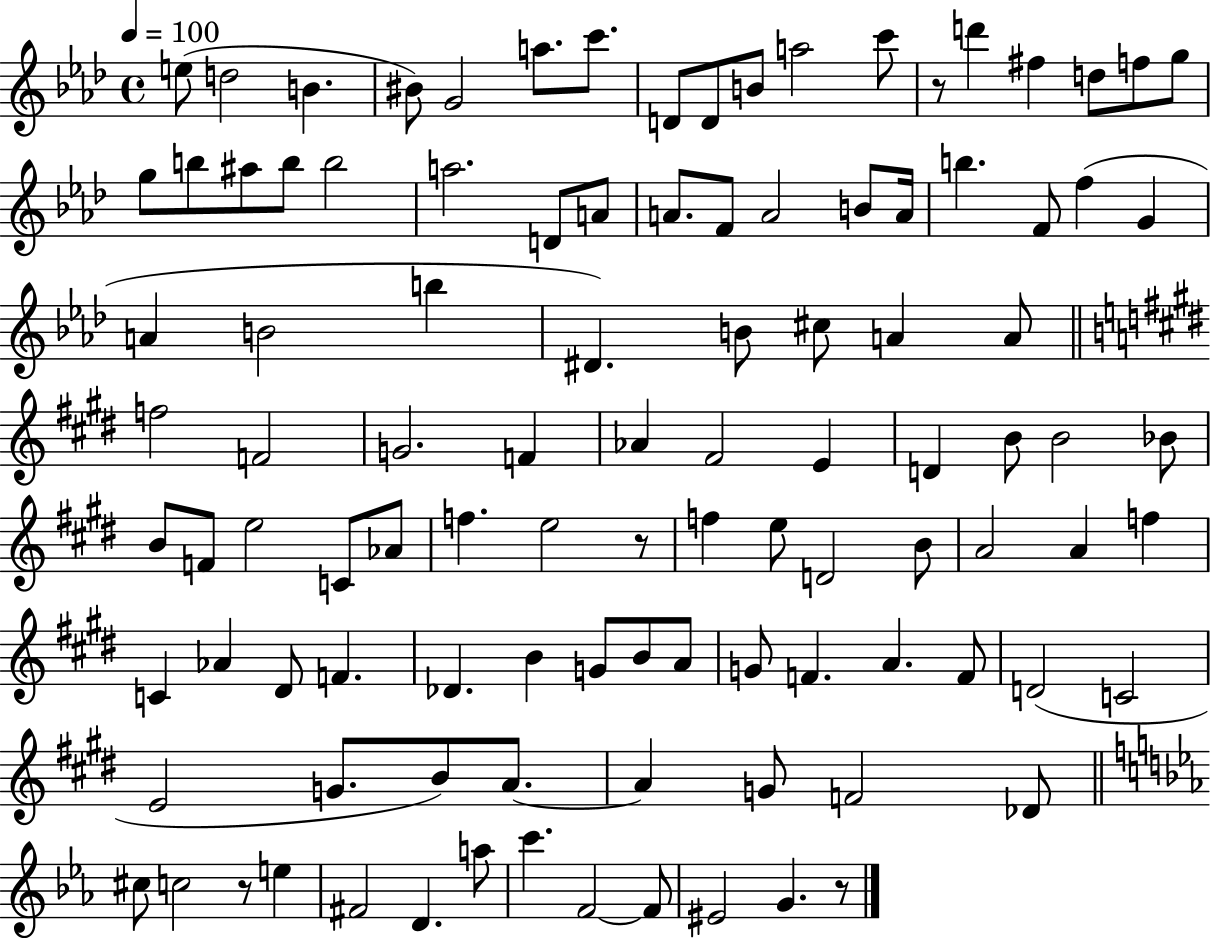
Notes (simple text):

E5/e D5/h B4/q. B#4/e G4/h A5/e. C6/e. D4/e D4/e B4/e A5/h C6/e R/e D6/q F#5/q D5/e F5/e G5/e G5/e B5/e A#5/e B5/e B5/h A5/h. D4/e A4/e A4/e. F4/e A4/h B4/e A4/s B5/q. F4/e F5/q G4/q A4/q B4/h B5/q D#4/q. B4/e C#5/e A4/q A4/e F5/h F4/h G4/h. F4/q Ab4/q F#4/h E4/q D4/q B4/e B4/h Bb4/e B4/e F4/e E5/h C4/e Ab4/e F5/q. E5/h R/e F5/q E5/e D4/h B4/e A4/h A4/q F5/q C4/q Ab4/q D#4/e F4/q. Db4/q. B4/q G4/e B4/e A4/e G4/e F4/q. A4/q. F4/e D4/h C4/h E4/h G4/e. B4/e A4/e. A4/q G4/e F4/h Db4/e C#5/e C5/h R/e E5/q F#4/h D4/q. A5/e C6/q. F4/h F4/e E#4/h G4/q. R/e